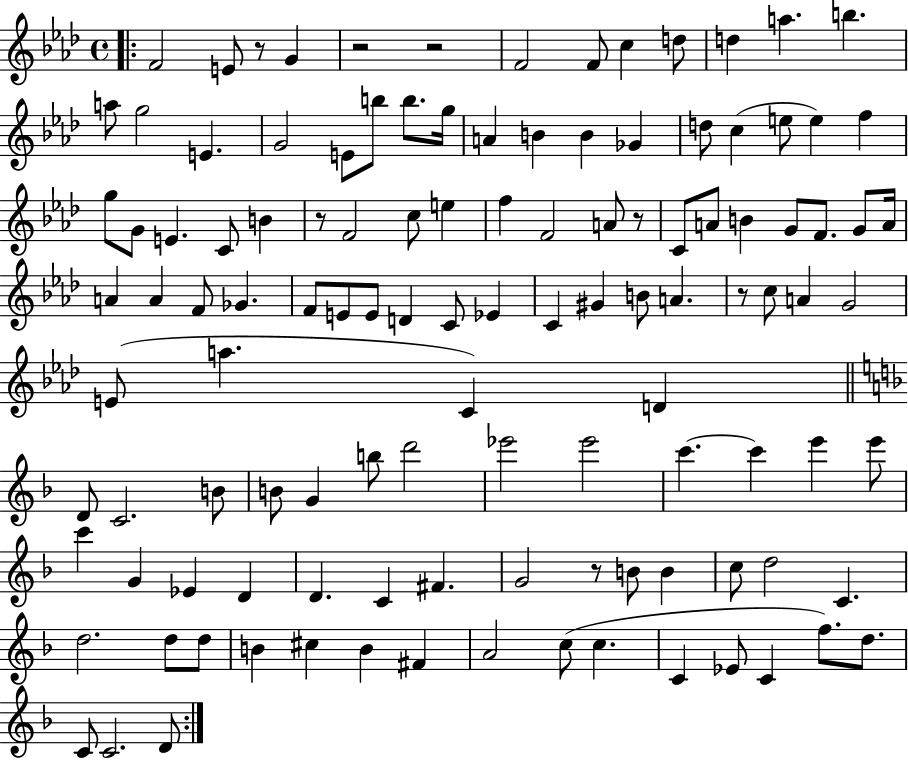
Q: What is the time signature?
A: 4/4